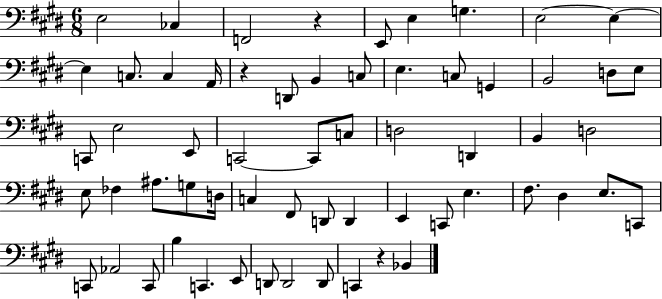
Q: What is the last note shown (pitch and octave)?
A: Bb2